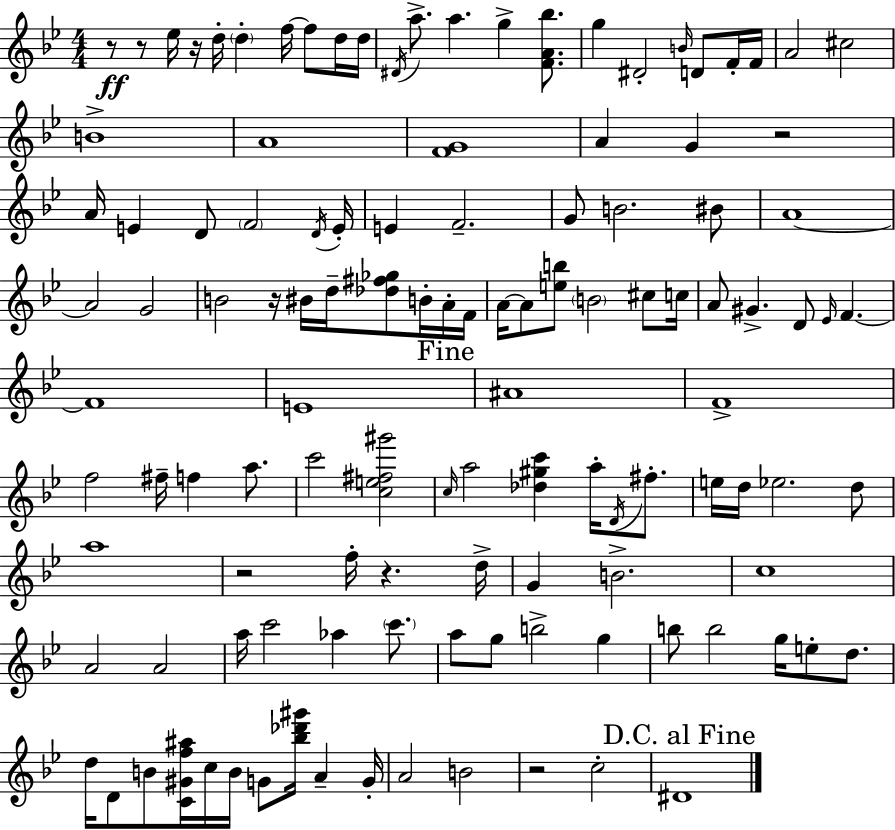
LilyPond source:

{
  \clef treble
  \numericTimeSignature
  \time 4/4
  \key g \minor
  r8\ff r8 ees''16 r16 d''16-. \parenthesize d''4-. f''16~ f''8 d''16 d''16 | \acciaccatura { dis'16 } a''8.-> a''4. g''4-> <f' a' bes''>8. | g''4 dis'2-. \grace { b'16 } d'8 f'16-. f'16 | a'2 cis''2 | \break b'1-> | a'1 | <f' g'>1 | a'4 g'4 r2 | \break a'16 e'4 d'8 \parenthesize f'2 \acciaccatura { d'16 } e'16-. | e'4 f'2.-- | g'8 b'2. bis'8 | a'1~ | \break a'2 g'2 | b'2 r16 bis'16 d''16-- <des'' fis'' ges''>8 b'16-. a'16-. f'16 | a'16~ a'8 <e'' b''>8 \parenthesize b'2 cis''8 c''16 | a'8 gis'4.-> d'8 \grace { ees'16 } f'4.~ | \break f'1 | e'1 | \once \override Score.RehearsalMark.break-visibility = #begin-of-line-invisible \once \override Score.RehearsalMark.self-alignment-X = #RIGHT \mark "Fine" ais'1 | f'1-> | \break f''2 fis''16-- f''4 a''8. | c'''2 <c'' e'' fis'' gis'''>2 | \grace { c''16 } a''2 <des'' gis'' c'''>4 a''16-. \acciaccatura { d'16 } fis''8.-. | e''16 d''16 ees''2. d''8 | \break a''1 | r2 f''16-. r4. d''16-> | g'4 b'2.-> | c''1 | \break a'2 a'2 | a''16 c'''2 aes''4 \parenthesize c'''8. | a''8 g''8 b''2-> g''4 | b''8 b''2 g''16 e''8-. d''8. | \break d''16 d'8 b'8 <c' gis' f'' ais''>16 c''16 b'16 g'8 <bes'' des''' gis'''>16 a'4-- g'16-. | a'2 b'2 | r2 c''2-. | dis'1 | \break \once \override Score.RehearsalMark.break-visibility = #begin-of-line-invisible \once \override Score.RehearsalMark.self-alignment-X = #RIGHT \mark "D.C. al Fine" \bar "|."
}